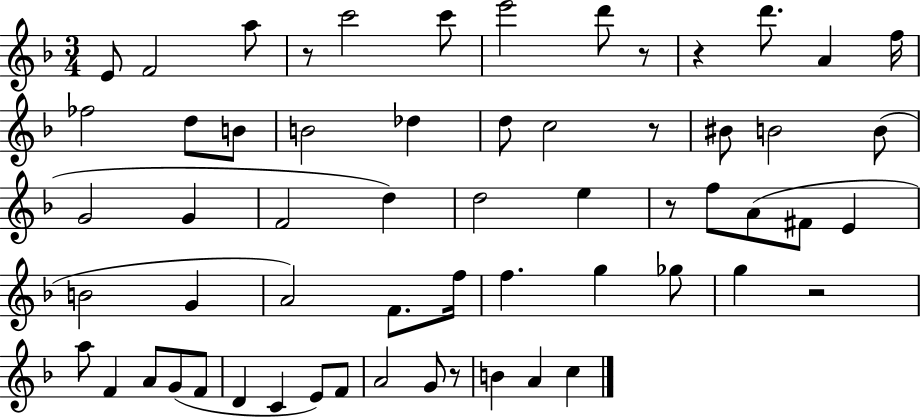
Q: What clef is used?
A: treble